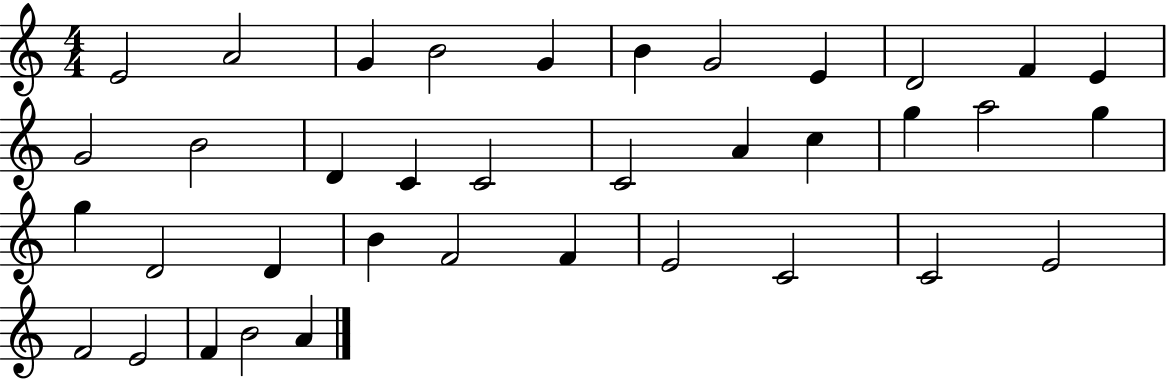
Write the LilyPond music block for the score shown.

{
  \clef treble
  \numericTimeSignature
  \time 4/4
  \key c \major
  e'2 a'2 | g'4 b'2 g'4 | b'4 g'2 e'4 | d'2 f'4 e'4 | \break g'2 b'2 | d'4 c'4 c'2 | c'2 a'4 c''4 | g''4 a''2 g''4 | \break g''4 d'2 d'4 | b'4 f'2 f'4 | e'2 c'2 | c'2 e'2 | \break f'2 e'2 | f'4 b'2 a'4 | \bar "|."
}